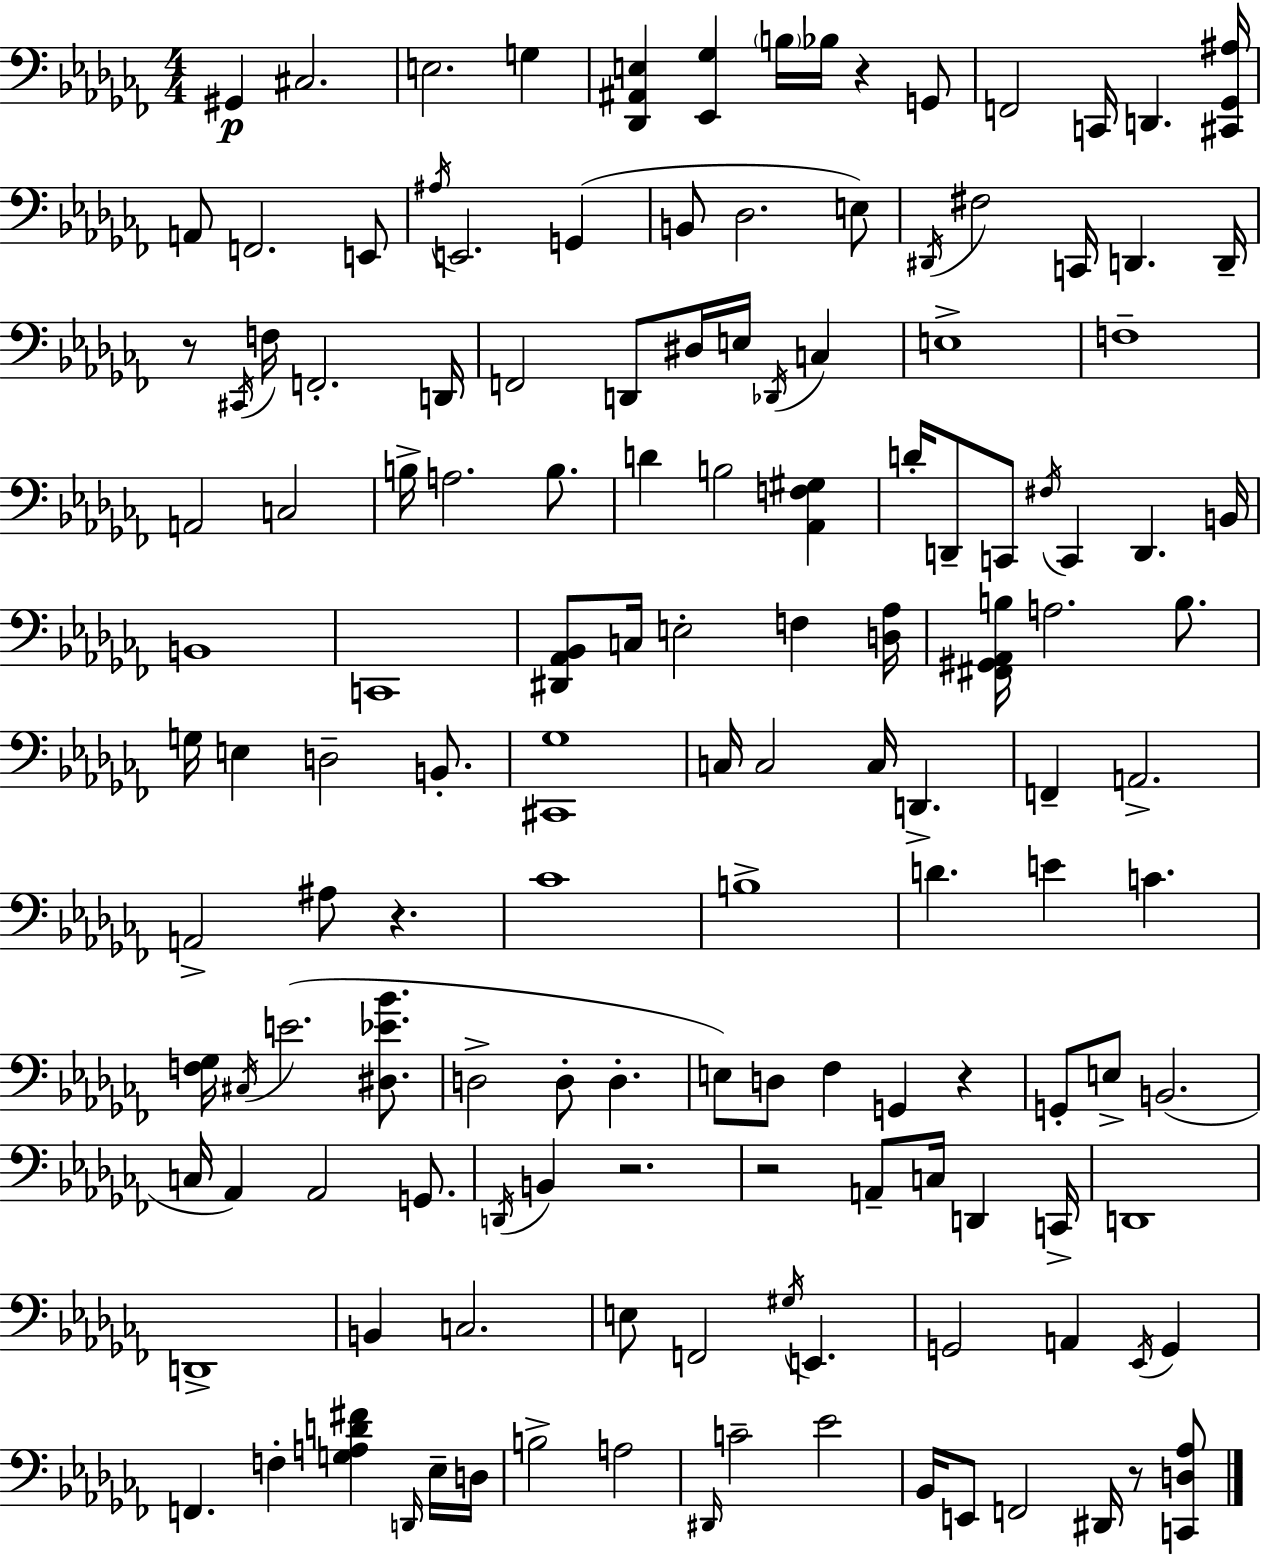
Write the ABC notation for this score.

X:1
T:
M:4/4
L:1/8
K:Abm clef=bass
!p!^G,,2 ^C,6 | =E,6 =G,2 | [D,,^A,,=E,]2 [_E,,G,]2 =B,/2 _B,/2 z2 =G,, | =F,,4 =C,,/2 =D,,3 [^C,,G,,^A,]/2 |
=A,, =F,,6 =E,, | {/^A,/2} =E,,6 (=G,,2 | =B,, D,6 =E,) | {/^D,,/2} ^F,4 =C,,/2 =D,,3 !tenuto!=D,,/2 |
z {/^C,,/2} =F,/2 .=F,,6 =D,,/2 | =F,,4 =D,, ^D,/2 =E,/2 {/_D,,/2} =C,2 | !accent!=E,8 | !tenuto!=F,8 |
=A,,4 =C,4 | !accent!=B,/2 =A,6 =B,3/2 | =D2 =B,4 [A,,=F,^G,]2 | .=D/2 !tenuto!=D,, =C,, {/^F,/2} =C,,2 =D,,3 =B,,/2 |
=B,,8 | =C,,8 | [^D,,A,,B,,] =C,/2 .=E,4 =F,2 [=D,A,]/2 | [^F,,^G,,A,,=B,]/2 =A,6 =B,3/2 |
=G,/2 =E,2 !tenuto!=D,4 .=B,,3/2 | [^C,,G,]8 | =C,/2 =C,4 =C,/2 !accent!=D,,3 | !tenuto!=F,,2 !accent!=A,,6 |
!accent!=A,,4 ^A, z3 | C8 | !accent!=B,8 | =D3 =E2 =C3 |
[=F,G,]/2 {/^C,/2} (=E6 [^D,_EB]3/2 | !accent!=D,4 .=D, .=D,3 | =E,) =D, F,2 =G,,2 z2 | .=G,, !accent!=E, (=B,,6 |
=C,/2 A,,2) A,,4 =G,,3/2 | {/=D,,/2} =B,,2 z6 | z4 !tenuto!=A,, =C,/2 =D,,2 !accent!=C,,/2 | =D,,8 |
!accent!=D,,8 | =B,,2 =C,6 | =E, =F,,4 {/^G,/2} =E,,3 | =G,,4 =A,,2 {/E,,/2} =G,,2 |
=F,,3 .=F,2 [=G,=A,=D^F]2 {=D,,/2} !tenuto!E,/2 =D,/2 | !accent!=B,4 =A,4 | {^D,,/2} !tenuto!=C4 E4 | B,,/2 =E,, =F,,4 ^D,,/2 z [=C,,=D,A,] |]